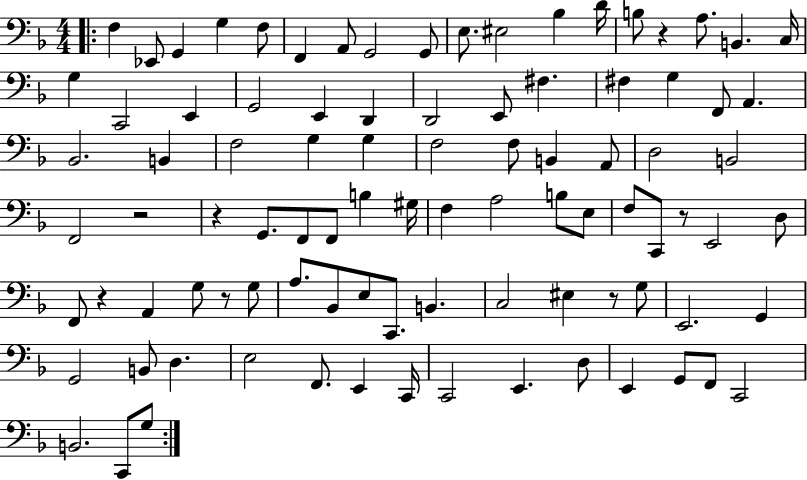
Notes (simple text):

F3/q Eb2/e G2/q G3/q F3/e F2/q A2/e G2/h G2/e E3/e. E#3/h Bb3/q D4/s B3/e R/q A3/e. B2/q. C3/s G3/q C2/h E2/q G2/h E2/q D2/q D2/h E2/e F#3/q. F#3/q G3/q F2/e A2/q. Bb2/h. B2/q F3/h G3/q G3/q F3/h F3/e B2/q A2/e D3/h B2/h F2/h R/h R/q G2/e. F2/e F2/e B3/q G#3/s F3/q A3/h B3/e E3/e F3/e C2/e R/e E2/h D3/e F2/e R/q A2/q G3/e R/e G3/e A3/e. Bb2/e E3/e C2/e. B2/q. C3/h E#3/q R/e G3/e E2/h. G2/q G2/h B2/e D3/q. E3/h F2/e. E2/q C2/s C2/h E2/q. D3/e E2/q G2/e F2/e C2/h B2/h. C2/e G3/e